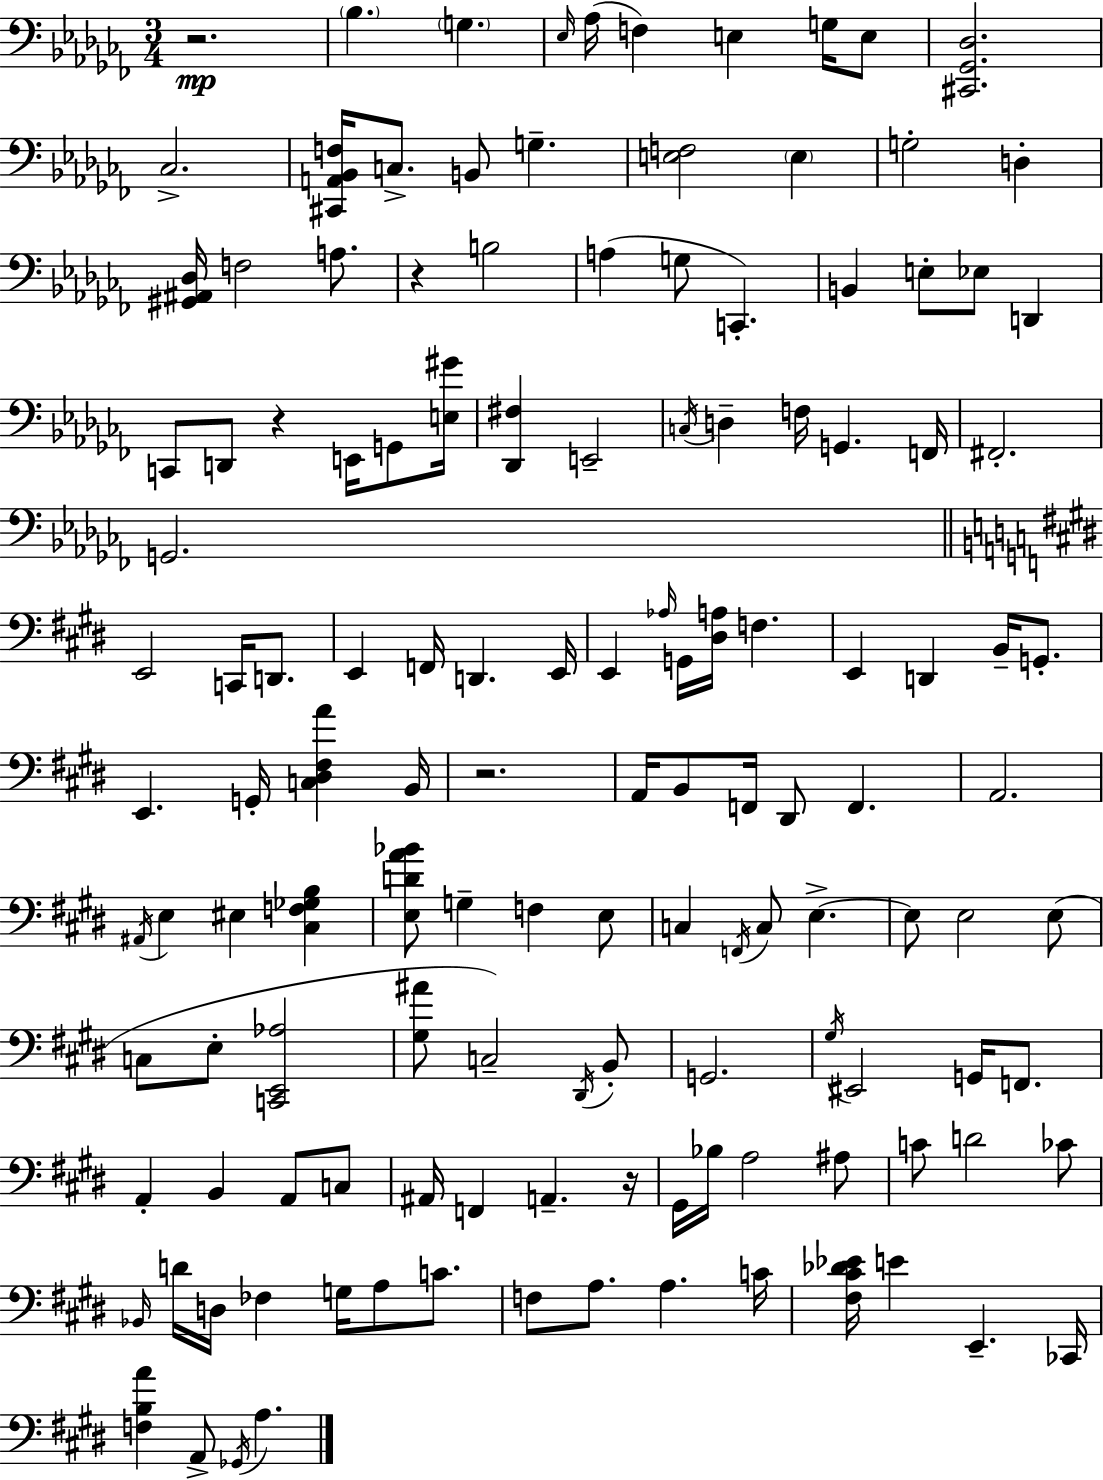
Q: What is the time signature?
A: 3/4